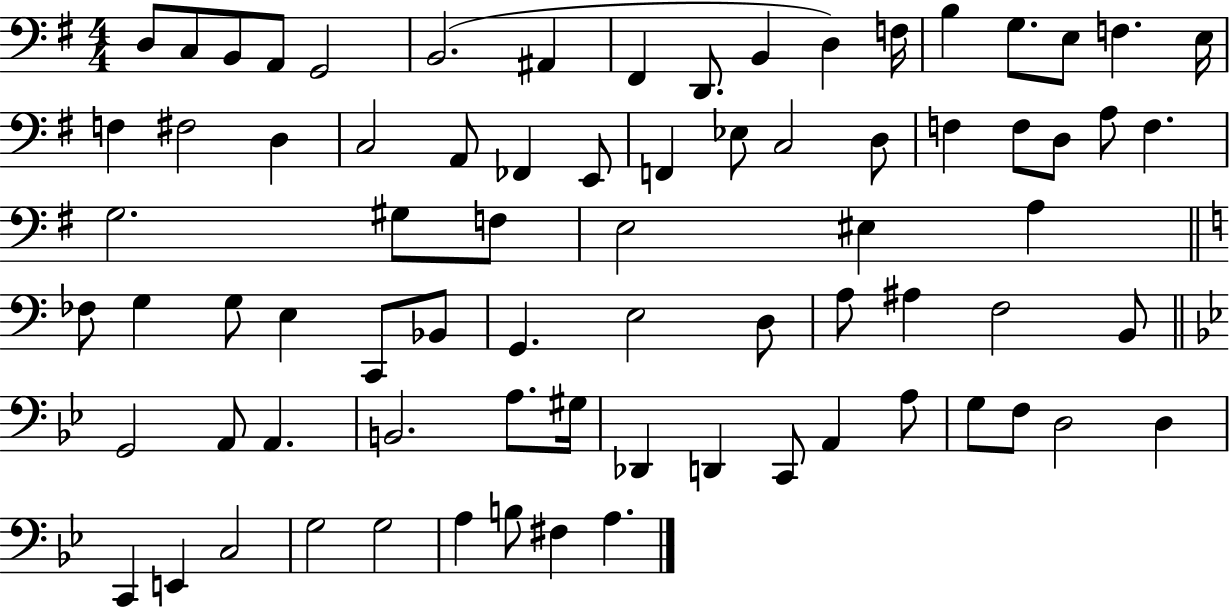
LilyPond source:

{
  \clef bass
  \numericTimeSignature
  \time 4/4
  \key g \major
  d8 c8 b,8 a,8 g,2 | b,2.( ais,4 | fis,4 d,8. b,4 d4) f16 | b4 g8. e8 f4. e16 | \break f4 fis2 d4 | c2 a,8 fes,4 e,8 | f,4 ees8 c2 d8 | f4 f8 d8 a8 f4. | \break g2. gis8 f8 | e2 eis4 a4 | \bar "||" \break \key a \minor fes8 g4 g8 e4 c,8 bes,8 | g,4. e2 d8 | a8 ais4 f2 b,8 | \bar "||" \break \key bes \major g,2 a,8 a,4. | b,2. a8. gis16 | des,4 d,4 c,8 a,4 a8 | g8 f8 d2 d4 | \break c,4 e,4 c2 | g2 g2 | a4 b8 fis4 a4. | \bar "|."
}